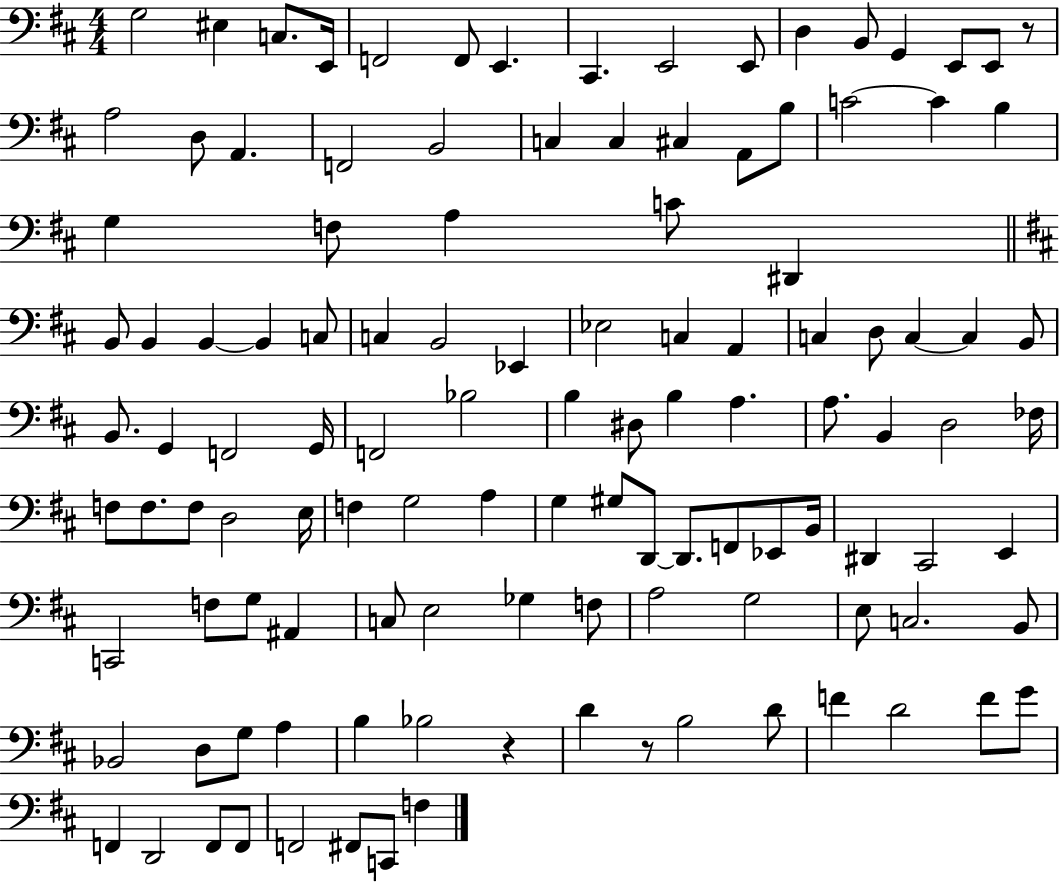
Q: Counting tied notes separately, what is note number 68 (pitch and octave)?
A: E3